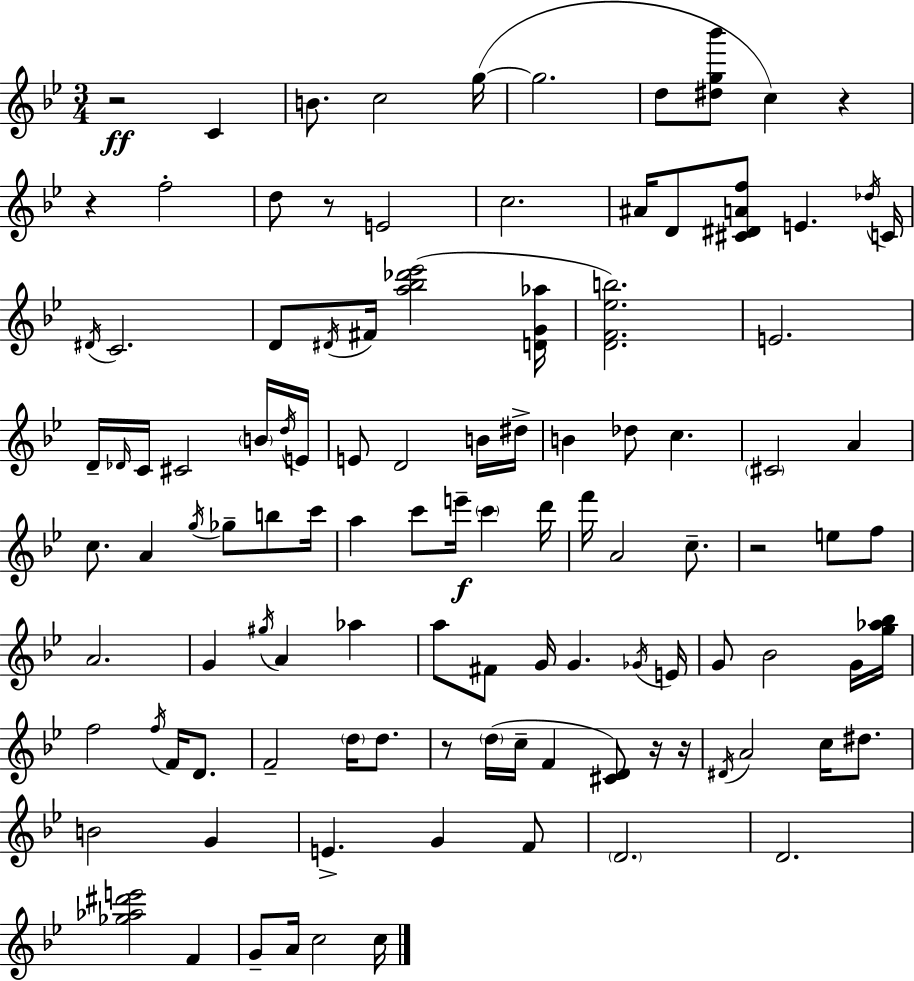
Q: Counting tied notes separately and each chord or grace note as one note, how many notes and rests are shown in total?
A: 110